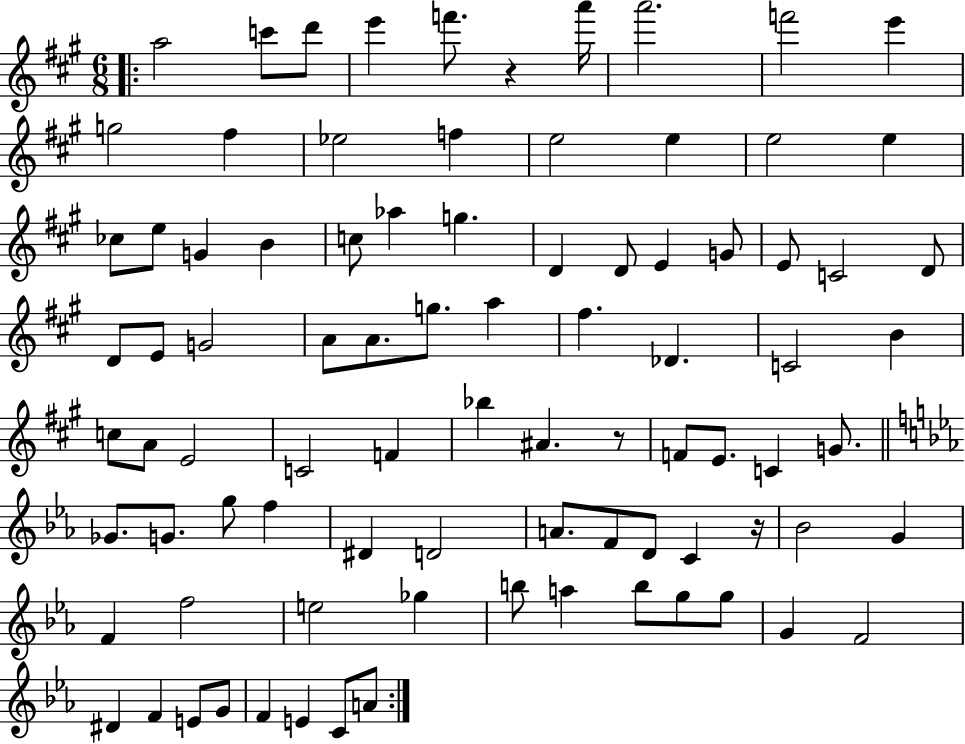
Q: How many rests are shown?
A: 3